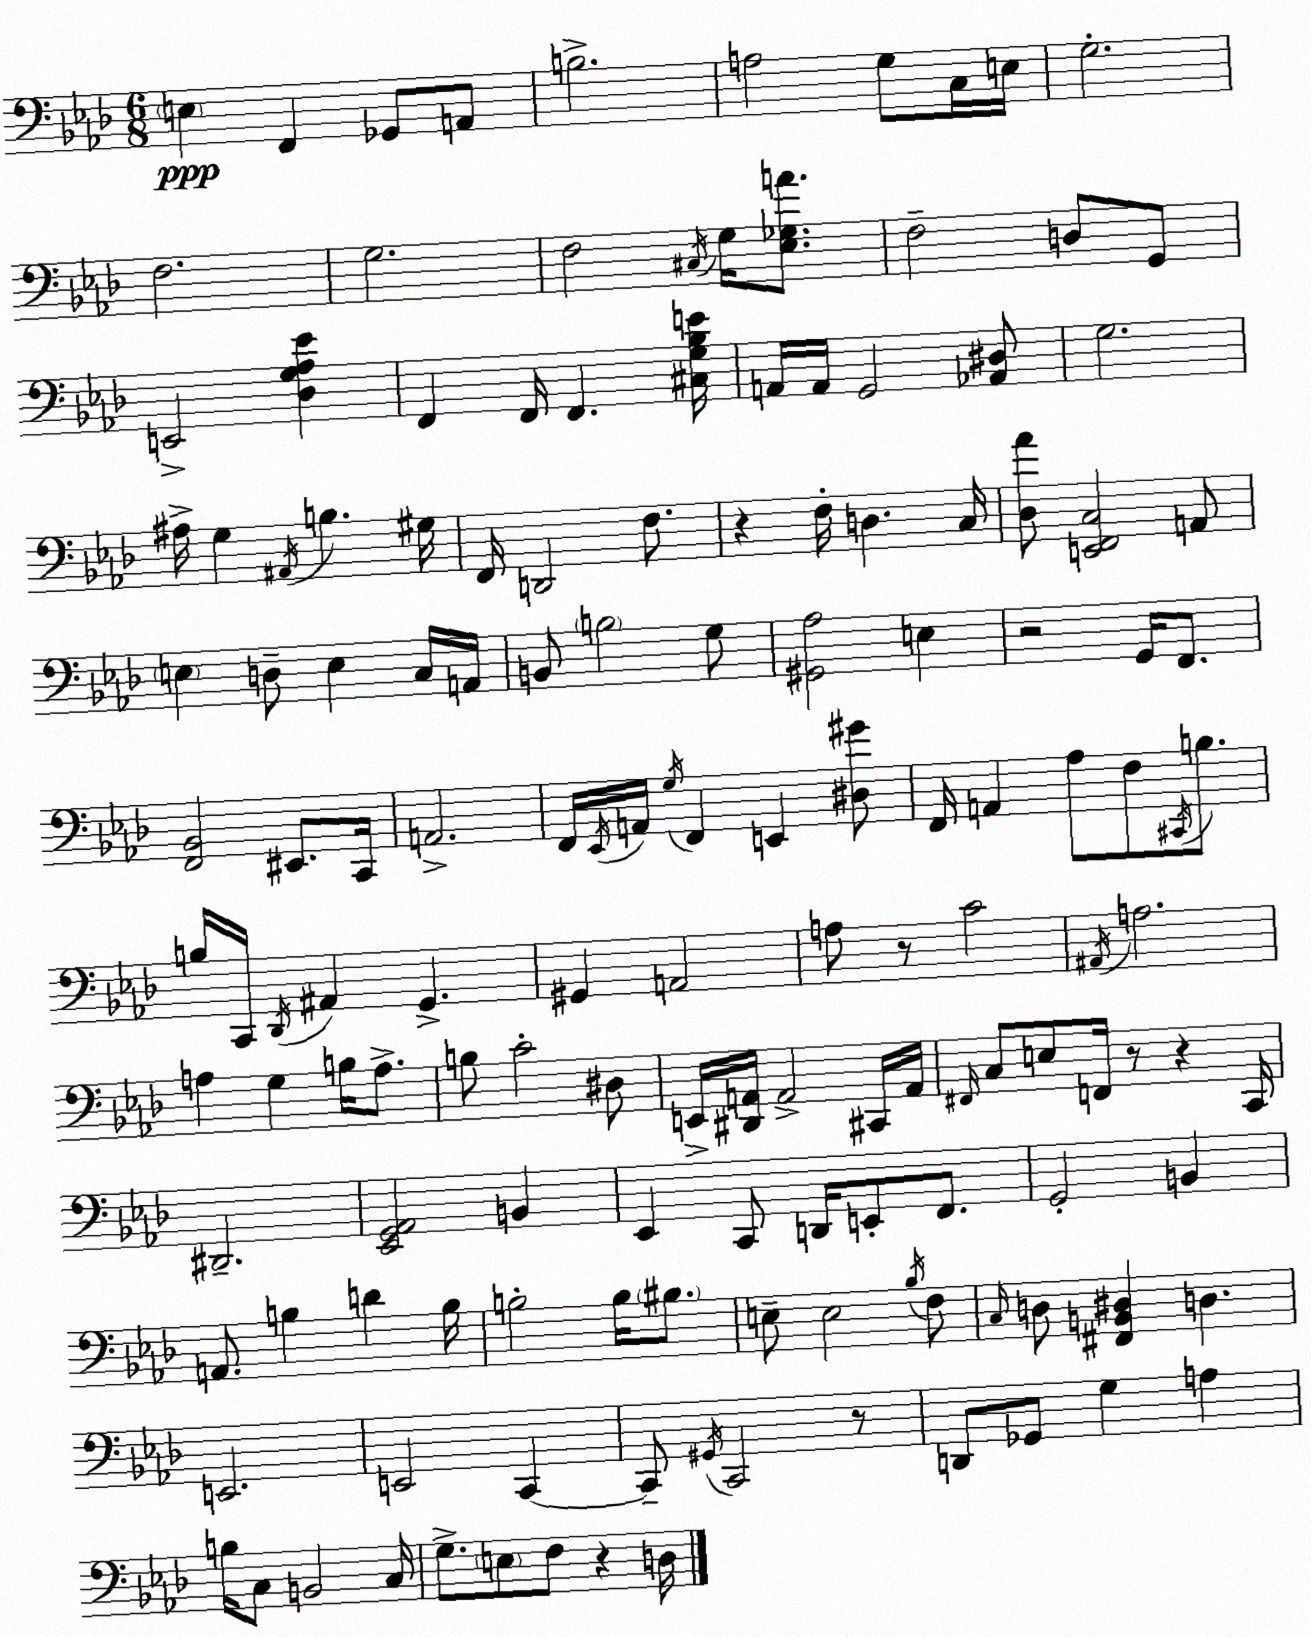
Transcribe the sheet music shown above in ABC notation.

X:1
T:
M:6/8
L:1/8
K:Ab clef=bass
!ppp!=E,2 F,,2 _G,, =A,, | !accent!=B,6 | =A,4 G, C,/2 =E,/2 | .G,6 |
F,6 | G,6 | F,4 {/^C,/2} G,/2 [E,_G,=A]3/2 | !tenuto!F,4 =D, G,, |
!accent!=E,,4 [D,G,A,_E]2 | F,,2 F,,/2 F,,3 [^C,G,B,=E]/2 | =A,,/2 =A,,/2 G,,4 [_A,,^D,] | G,6 |
!accent!^A,/2 G,2 {/^A,,/2} =B,3 ^G,/2 | F,,/2 =D,,4 F,3/2 | z2 .F,/2 =D,3 C,/2 | [D,A] [=E,,F,,C,]4 =A,, |
=E,2 !tenuto!=D, =E,2 C,/2 =A,,/2 | =B,, =B,4 G, | [^G,,A,]4 =E,2 | z4 G,,/2 F,,3/2 |
[F,,B,,]4 ^E,,3/2 C,,/2 | !accent!=A,,6 | F,,/2 {/E,,/2} =A,,/2 {/G,/2} F,,2 =E,,2 [^D,^G] | F,,/2 =A,,2 _A, F, {/^C,,/2} =B,3/2 |
=B,/2 C,,/2 {/D,,/2} ^A,,2 !accent!G,,3 | ^G,,2 =A,,4 | =A, z C4 | {/^A,,/2} =A,6 |
=A,2 G,2 =B,/2 !accent!=A,3/2 | =B, .C4 ^D, | !accent!=E,,/2 [^D,,=A,,]/2 !accent!=A,,4 ^C,,/2 =A,,/2 | {^F,,/2} C, =E, =F,,/2 z z2 C,,/2 |
!tenuto!^D,,6 | [E,,G,,A,,]4 =B,,2 | E,,2 C,, =D,,/2 .=E,, F,,3/2 | .G,,4 =B,,2 |
=A,,3/2 =B,2 =D2 =B,/2 | .=B,4 =B,/2 ^B,3/2 | !tenuto!=E, =E,4 {/B,/2} F, | {C,/2} =D, [^F,,=B,,^D,]2 =D,3 |
=E,,6 | =E,,4 C,,2- | !tenuto!C,, {/^G,,/2} C,,4 z | =D,, _G,, =G,2 =A,2 |
=B,/2 C, =B,,4 C,/2 | !accent!G,3/2 =E, F, z2 =D,/2 |]